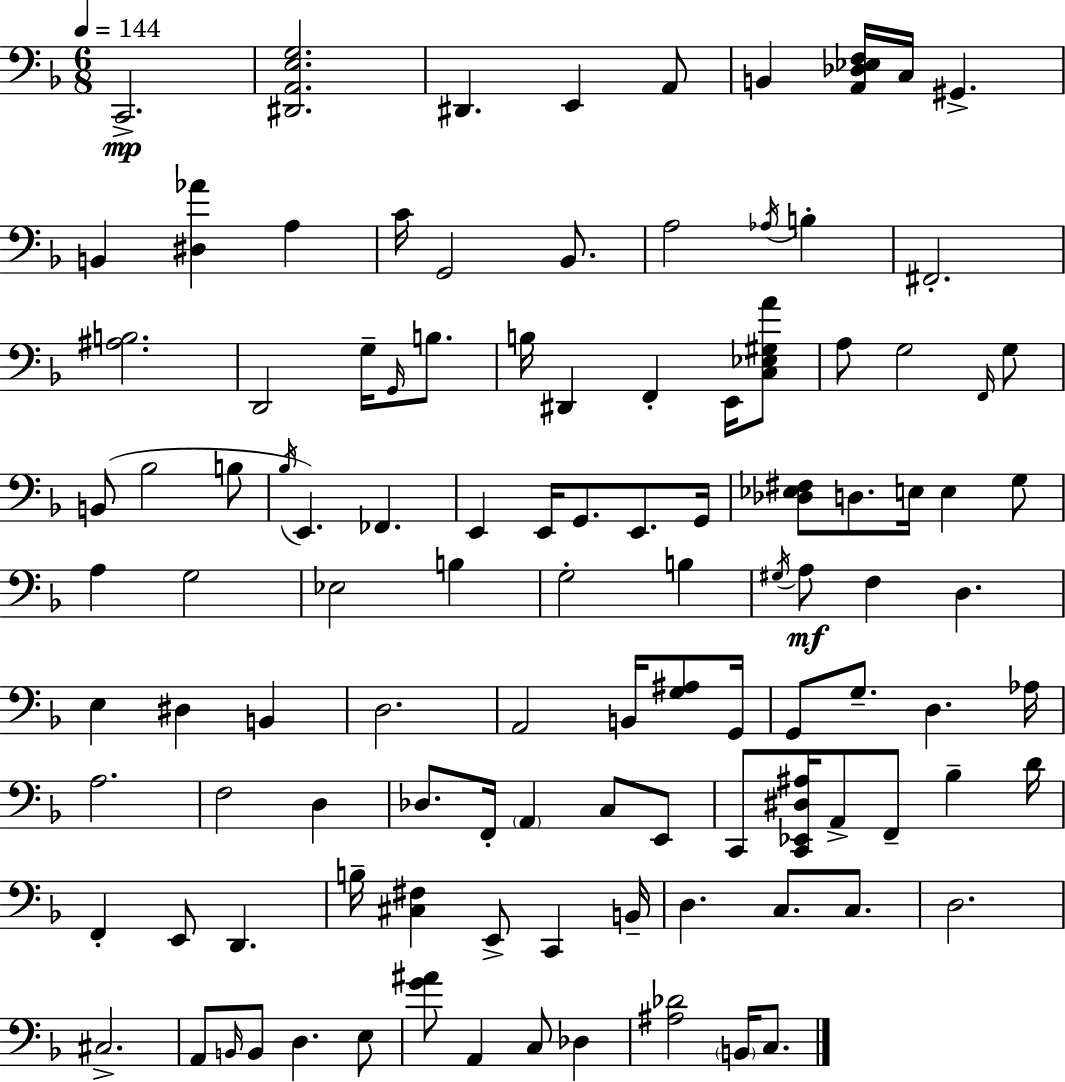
{
  \clef bass
  \numericTimeSignature
  \time 6/8
  \key d \minor
  \tempo 4 = 144
  c,2.->\mp | <dis, a, e g>2. | dis,4. e,4 a,8 | b,4 <a, des ees f>16 c16 gis,4.-> | \break b,4 <dis aes'>4 a4 | c'16 g,2 bes,8. | a2 \acciaccatura { aes16 } b4-. | fis,2.-. | \break <ais b>2. | d,2 g16-- \grace { g,16 } b8. | b16 dis,4 f,4-. e,16 <c ees gis a'>8 | a8 g2 \grace { f,16 } g8 | \break b,8( bes2 b8 | \acciaccatura { bes16 }) e,4. fes,4. | e,4 e,16 g,8. e,8. g,16 | <des ees fis>8 d8. e16 e4 g8 | \break a4 g2 | ees2 b4 | g2-. b4 | \acciaccatura { gis16 }\mf a8 f4 d4. | \break e4 dis4 b,4 | d2. | a,2 b,16 <g ais>8 g,16 | g,8 g8.-- d4. aes16 | \break a2. | f2 d4 | des8. f,16-. \parenthesize a,4 c8 e,8 | c,8 <c, ees, dis ais>16 a,8-> f,8-- bes4-- d'16 | \break f,4-. e,8 d,4. | b16-- <cis fis>4 e,8-> c,4 b,16-- | d4. c8. c8. | d2. | \break cis2.-> | a,8 \grace { b,16 } b,8 d4. e8 | <g' ais'>8 a,4 c8 des4 | <ais des'>2 \parenthesize b,16 c8. | \break \bar "|."
}